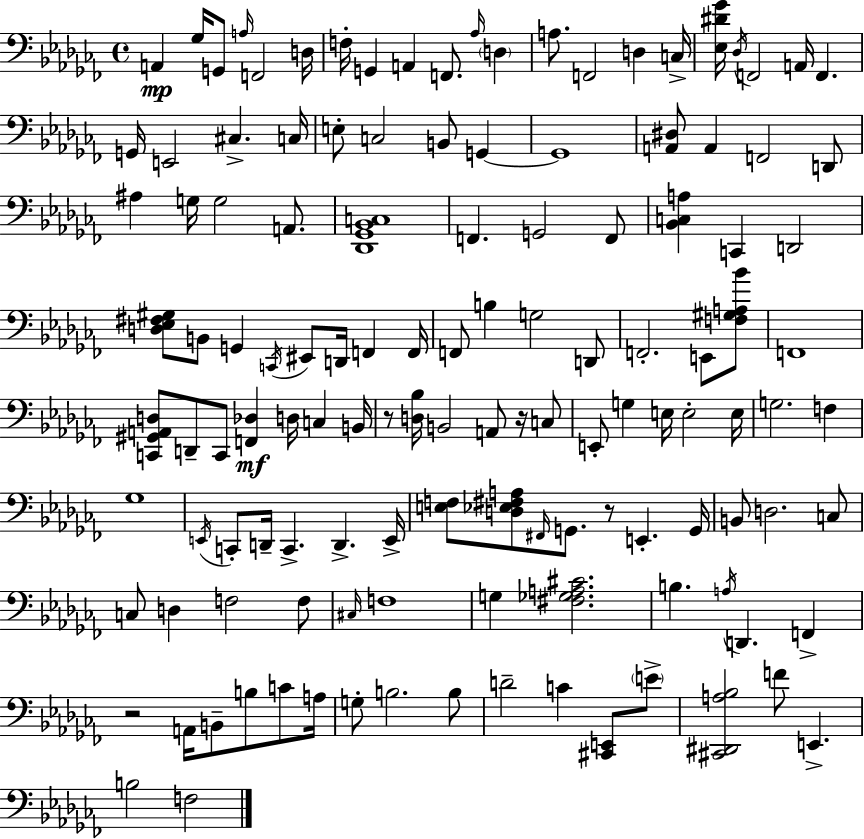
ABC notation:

X:1
T:
M:C
L:1/8
K:Abm clef=bass
!mp!=A,,2 G,/2 =G,, {=A,/2} =F,,4 =D,/2 | .=F,/2 =G,,2 =A,,2 =F,,3/2 {_A,/2} =D,2 | =A,3/2 =F,,4 =D,2 !accent!=C,/2 | [E,^DG]/2 {/_D,/2} =F,,4 =A,,/2 =F,,3 |
=G,,/2 =E,,4 !accent!^C,3 =C,/2 | .=E, =C,4 =B,, =G,,2- | =G,,8 | [=A,,^D,] =A,,2 =F,,4 =D,, |
^A,2 =G,/2 =G,4 =A,,3/2 | [D,,G,,B,,=C,]8 | =F,,3 =G,,4 =F,, | [B,,=C,=A,]2 =C,,2 =D,,4 |
[=D,E,^F,^G,] =B,, =G,,2 {/=C,,/2} ^E,, =D,,/2 =F,,2 =F,,/2 | =F,, =B,2 =G,4 =D,, | .=F,,6 =E,, [=F,^G,=A,B] | =F,,8 |
[=C,,^G,,=A,,=D,] !tenuto!=D,, =C,, !mf![=F,,_D,]2 =D,/2 =C,2 =B,,/2 | z [=D,B,]/2 =B,,4 =A,, z/2 =C, | .=E,, =G,2 =E,/2 .=E,4 =E,/2 | =G,6 =F,2 |
G,8 | {/=E,,/2} .=C,, !tenuto!=D,,/2 !accent!=C,,3 !accent!=D,,3 !accent!=E,,/2 | [=E,=F,] [=D,_E,^F,=A,] {^F,,/2} =G,,3/2 z .=E,,3 =G,,/2 | =B,, =D,6 =C, |
=C, =D,2 =F,4 =F, | {^C,/2} =F,8 | =G,2 [^F,_G,=A,^C]6 | =B,3 {/=A,/2} =D,,3 !accent!=F,,2 |
z4 =A,,/2 !tenuto!=B,, =B, =C =A,/2 | .=G, =B,6 =B, | !tenuto!=D4 =C2 [^C,,=E,,] !accent!=E | [^C,,^D,,=A,B,]4 =F !accent!=E,,3 |
=B,4 =F,4 |]